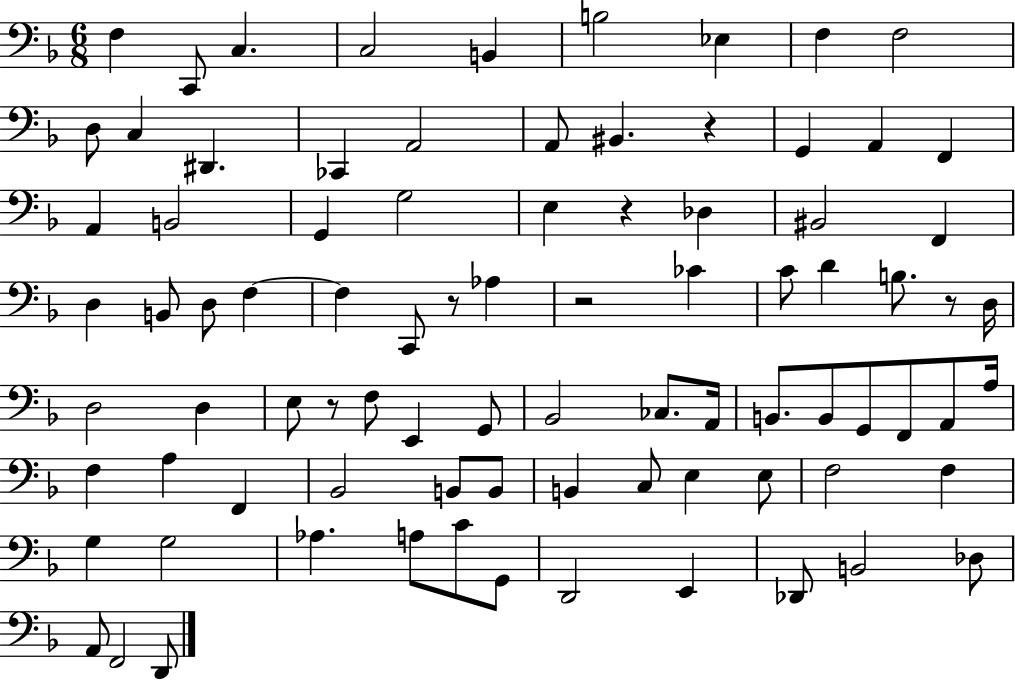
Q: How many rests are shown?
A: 6